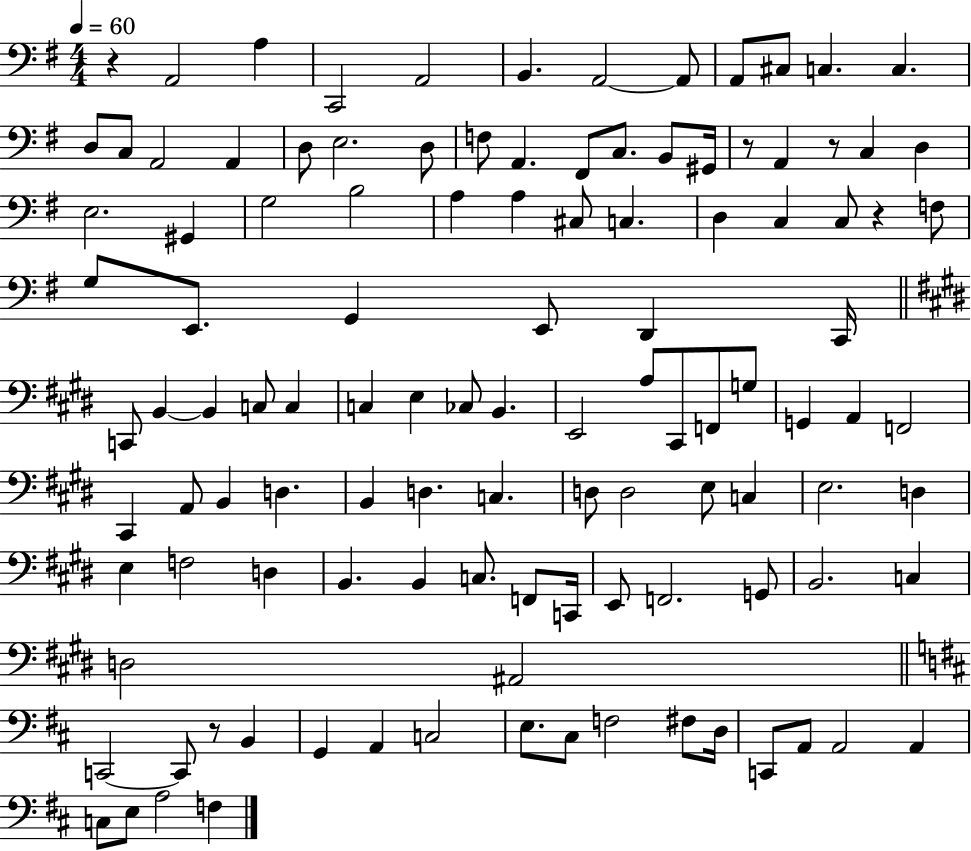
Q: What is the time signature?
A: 4/4